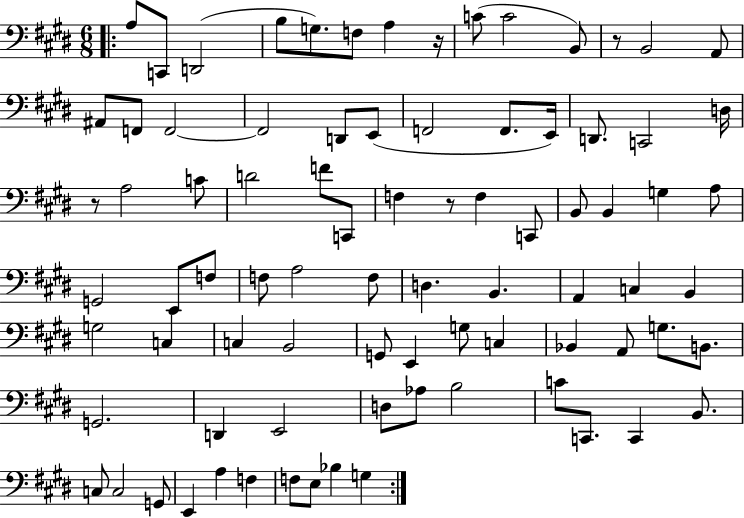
A3/e C2/e D2/h B3/e G3/e. F3/e A3/q R/s C4/e C4/h B2/e R/e B2/h A2/e A#2/e F2/e F2/h F2/h D2/e E2/e F2/h F2/e. E2/s D2/e. C2/h D3/s R/e A3/h C4/e D4/h F4/e C2/e F3/q R/e F3/q C2/e B2/e B2/q G3/q A3/e G2/h E2/e F3/e F3/e A3/h F3/e D3/q. B2/q. A2/q C3/q B2/q G3/h C3/q C3/q B2/h G2/e E2/q G3/e C3/q Bb2/q A2/e G3/e. B2/e. G2/h. D2/q E2/h D3/e Ab3/e B3/h C4/e C2/e. C2/q B2/e. C3/e C3/h G2/e E2/q A3/q F3/q F3/e E3/e Bb3/q G3/q